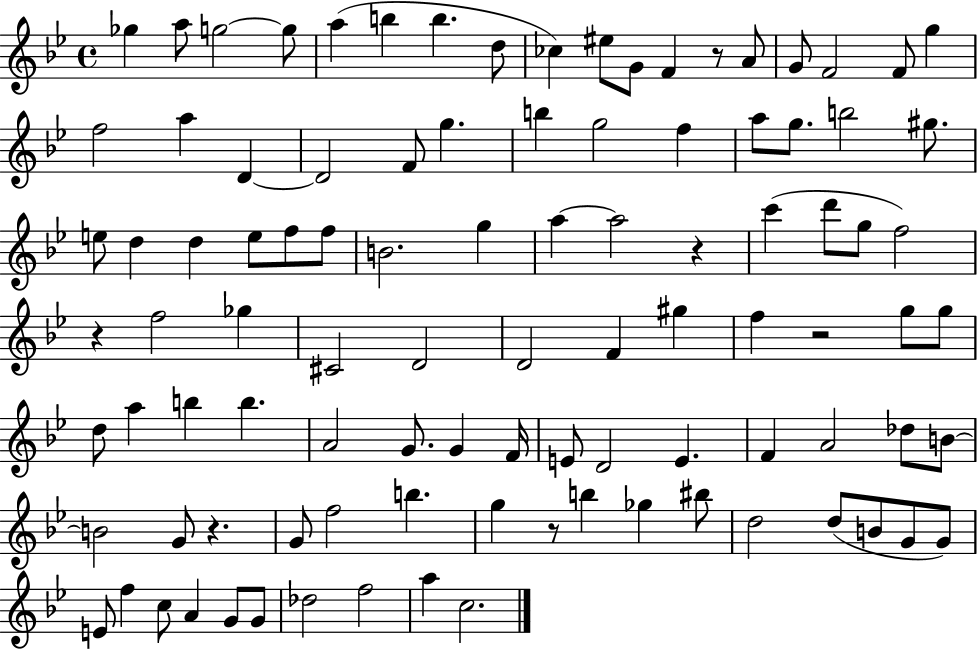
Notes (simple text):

Gb5/q A5/e G5/h G5/e A5/q B5/q B5/q. D5/e Cb5/q E#5/e G4/e F4/q R/e A4/e G4/e F4/h F4/e G5/q F5/h A5/q D4/q D4/h F4/e G5/q. B5/q G5/h F5/q A5/e G5/e. B5/h G#5/e. E5/e D5/q D5/q E5/e F5/e F5/e B4/h. G5/q A5/q A5/h R/q C6/q D6/e G5/e F5/h R/q F5/h Gb5/q C#4/h D4/h D4/h F4/q G#5/q F5/q R/h G5/e G5/e D5/e A5/q B5/q B5/q. A4/h G4/e. G4/q F4/s E4/e D4/h E4/q. F4/q A4/h Db5/e B4/e B4/h G4/e R/q. G4/e F5/h B5/q. G5/q R/e B5/q Gb5/q B#5/e D5/h D5/e B4/e G4/e G4/e E4/e F5/q C5/e A4/q G4/e G4/e Db5/h F5/h A5/q C5/h.